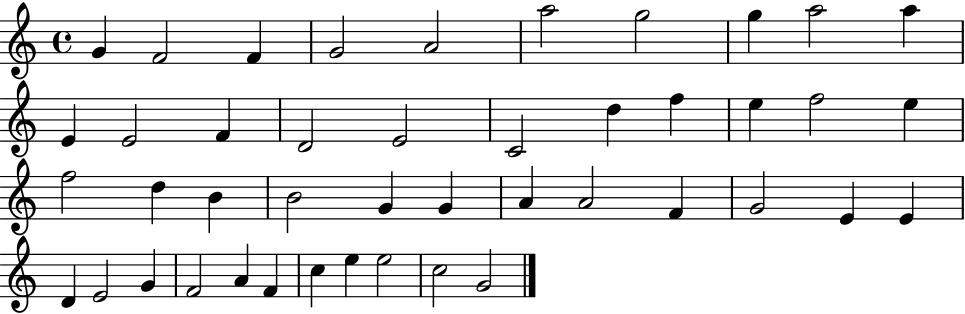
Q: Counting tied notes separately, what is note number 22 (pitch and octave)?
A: F5